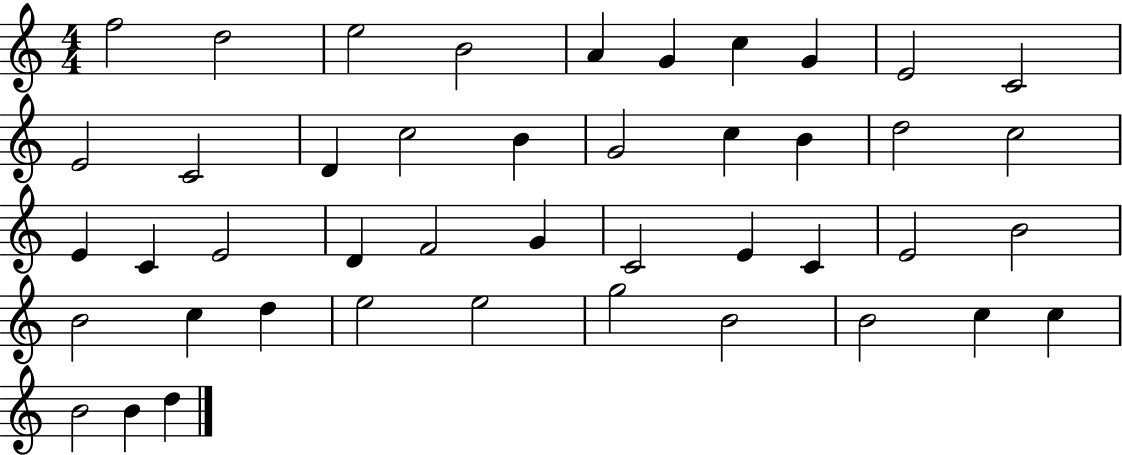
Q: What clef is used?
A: treble